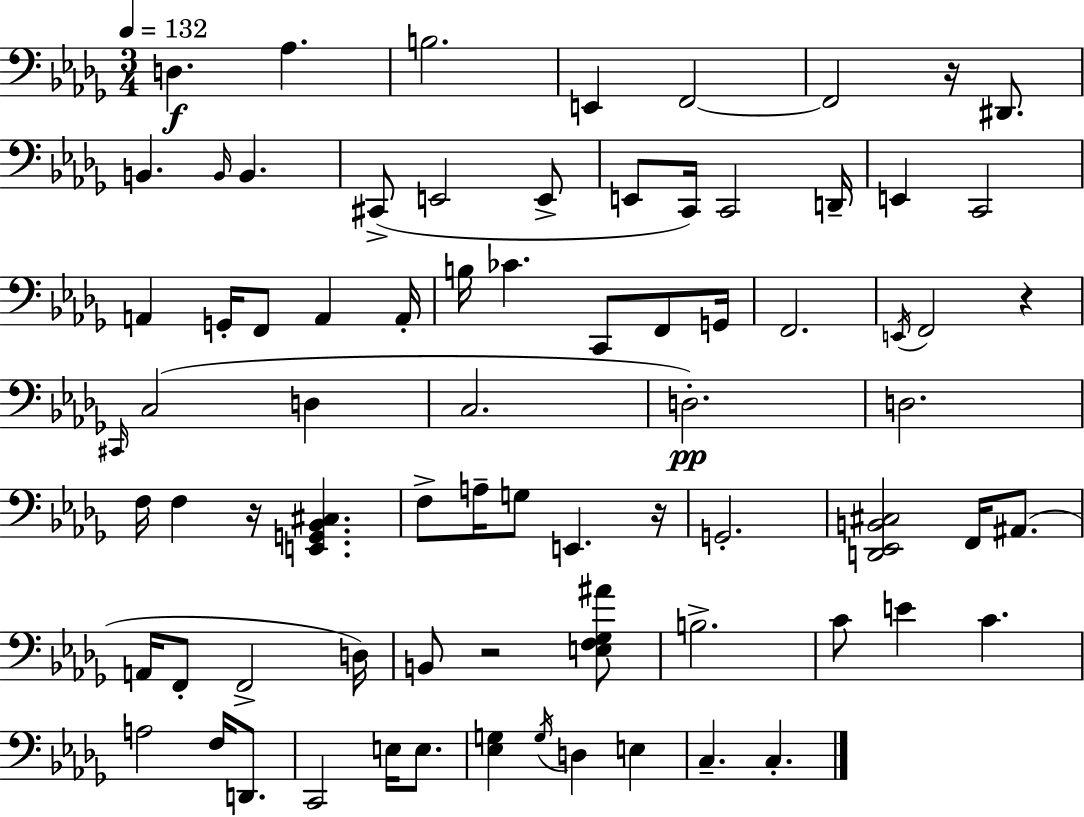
D3/q. Ab3/q. B3/h. E2/q F2/h F2/h R/s D#2/e. B2/q. {B2/s} B2/q. C#2/e E2/h E2/e E2/e C2/s C2/h D2/s E2/q C2/h A2/q G2/s F2/e A2/q A2/s B3/s Cb4/q. C2/e F2/e G2/s F2/h. {E2/s} F2/h R/q {C#2/s} C3/h D3/q C3/h. D3/h. D3/h. F3/s F3/q R/s [E2,G2,Bb2,C#3]/q. F3/e A3/s G3/e E2/q. R/s G2/h. [D2,Eb2,B2,C#3]/h F2/s A#2/e. A2/s F2/e F2/h D3/s B2/e R/h [E3,F3,Gb3,A#4]/e B3/h. C4/e E4/q C4/q. A3/h F3/s D2/e. C2/h E3/s E3/e. [Eb3,G3]/q {G3/s} D3/q E3/q C3/q. C3/q.